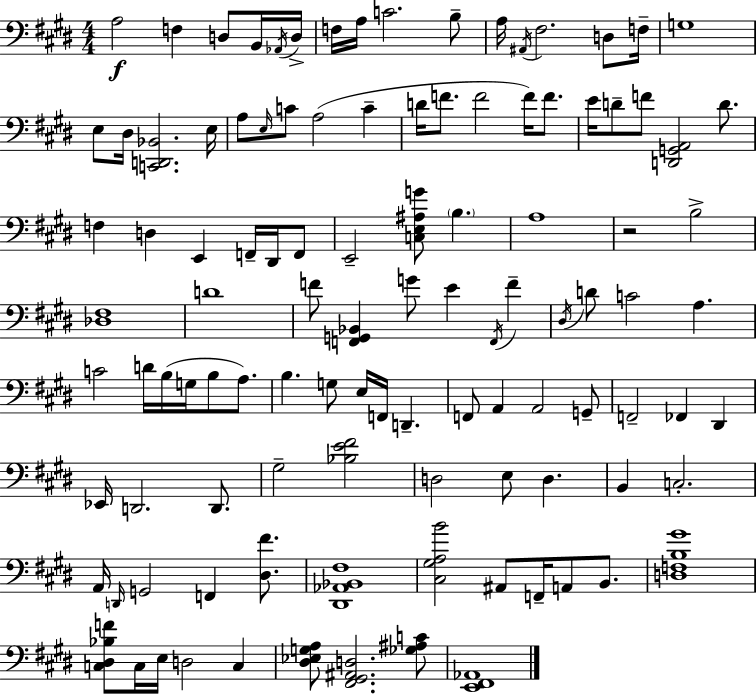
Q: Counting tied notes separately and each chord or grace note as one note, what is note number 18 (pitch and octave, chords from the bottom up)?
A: D#3